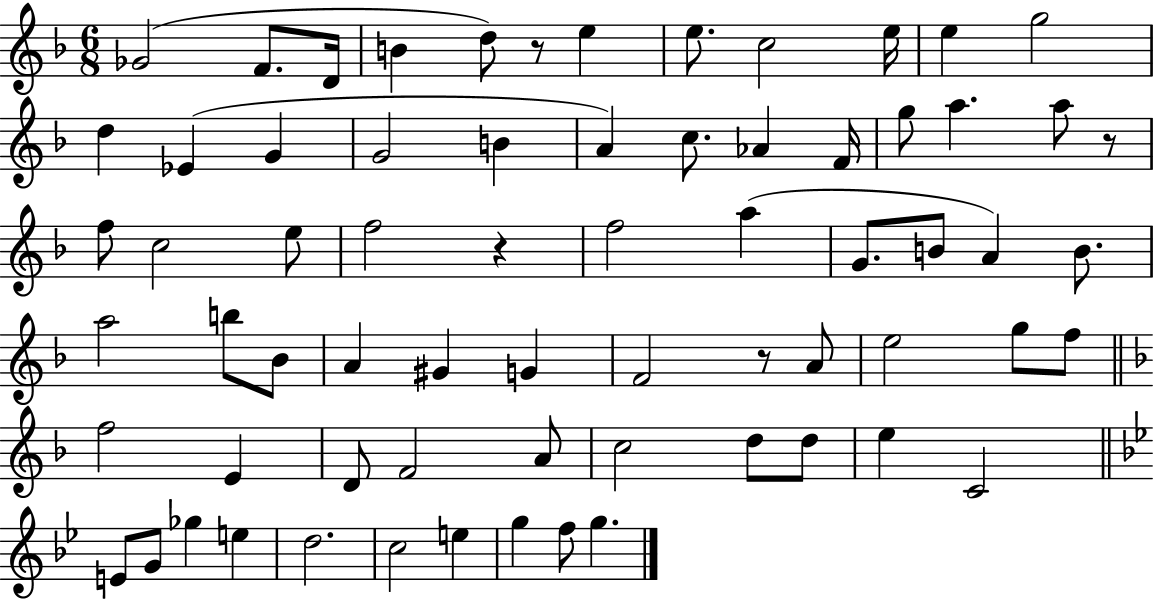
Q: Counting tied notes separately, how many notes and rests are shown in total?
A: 68